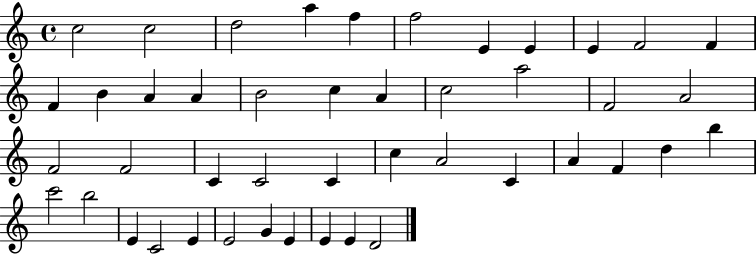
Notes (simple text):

C5/h C5/h D5/h A5/q F5/q F5/h E4/q E4/q E4/q F4/h F4/q F4/q B4/q A4/q A4/q B4/h C5/q A4/q C5/h A5/h F4/h A4/h F4/h F4/h C4/q C4/h C4/q C5/q A4/h C4/q A4/q F4/q D5/q B5/q C6/h B5/h E4/q C4/h E4/q E4/h G4/q E4/q E4/q E4/q D4/h